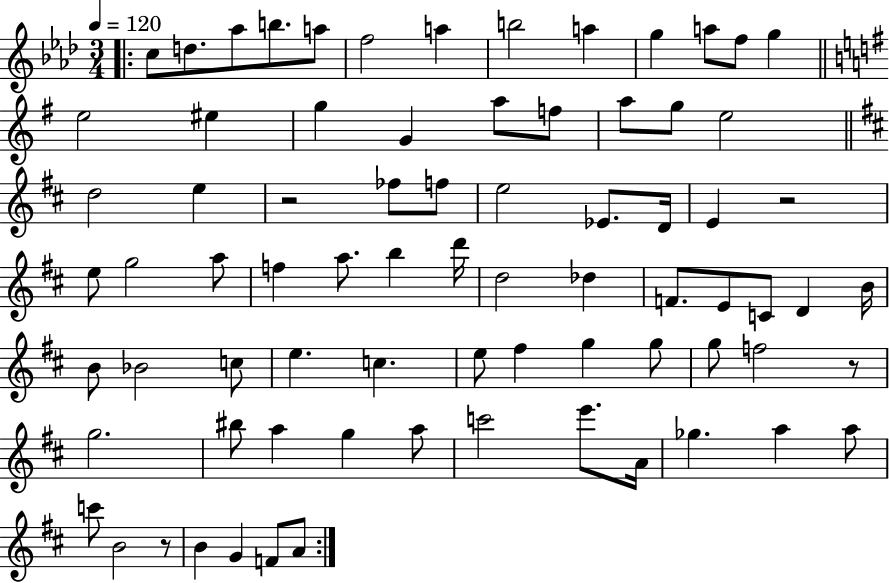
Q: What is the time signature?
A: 3/4